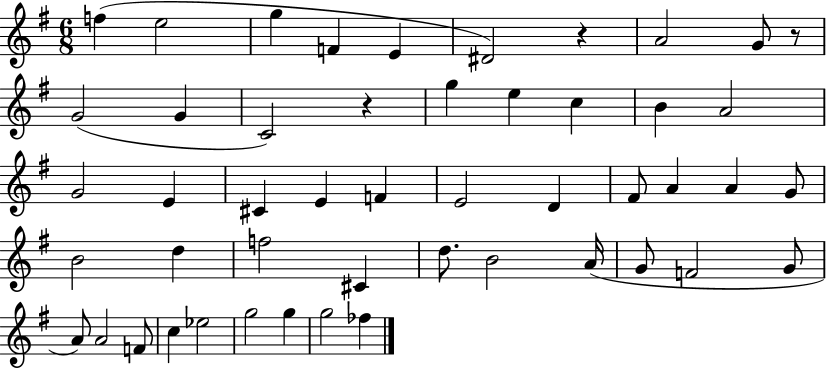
F5/q E5/h G5/q F4/q E4/q D#4/h R/q A4/h G4/e R/e G4/h G4/q C4/h R/q G5/q E5/q C5/q B4/q A4/h G4/h E4/q C#4/q E4/q F4/q E4/h D4/q F#4/e A4/q A4/q G4/e B4/h D5/q F5/h C#4/q D5/e. B4/h A4/s G4/e F4/h G4/e A4/e A4/h F4/e C5/q Eb5/h G5/h G5/q G5/h Fb5/q